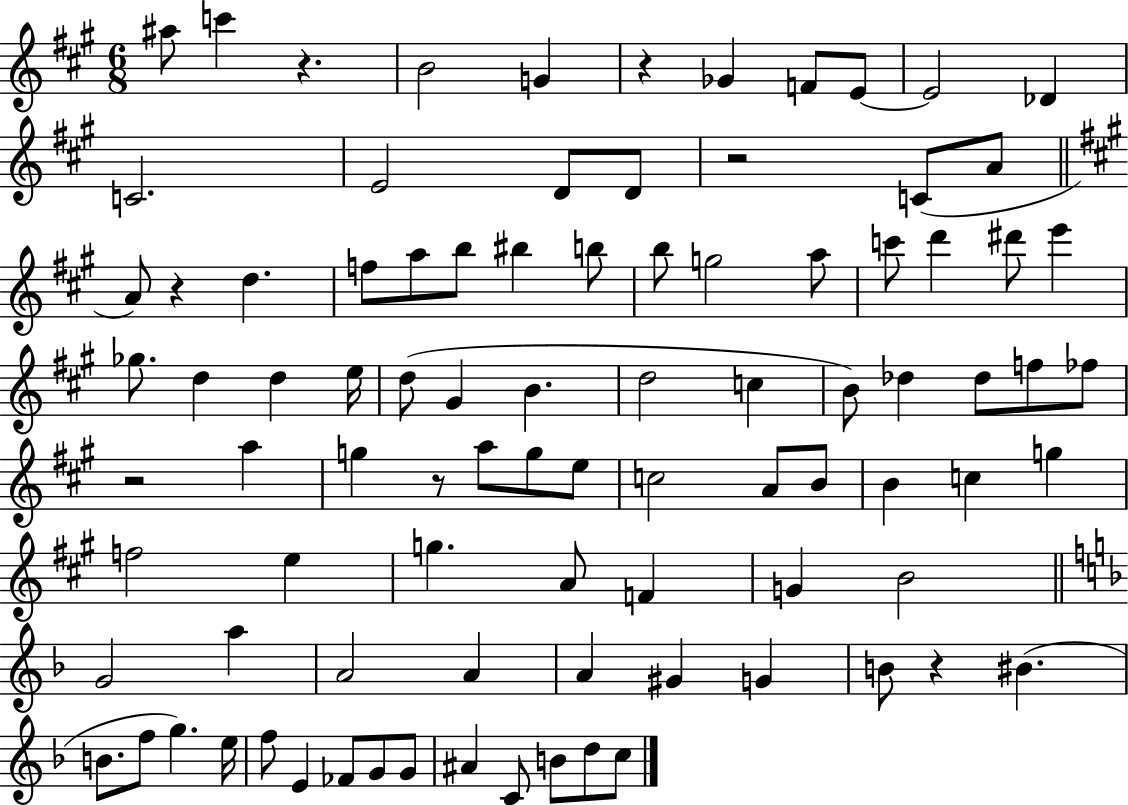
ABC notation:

X:1
T:
M:6/8
L:1/8
K:A
^a =c'2 z3 | B4 =G2 | z2 _G2 =F E- | E4 _D2 |
=C6 | E4 D D | z4 (=C A ||
K:A
A) z2 d3 | =f a b ^b2 =b | b =g4 a | =c' d'2 ^d' e'2 |
_g3/2 d2 d2 e/2 | (d G2 B3 | d4 =c2 | B) _d2 _d =f _f |
z4 a2 | =g2 z a =g e | =c4 A B | B2 =c2 =g2 |
=f4 e2 | =g3 A =F2 | =G2 B4 ||
K:F
G4 a2 | A4 A2 | A2 ^G2 =G2 | =B z2 (^B3 |
=B3/2 f g3) e/2 | f E2 _F G G | ^A2 C =B d c |]